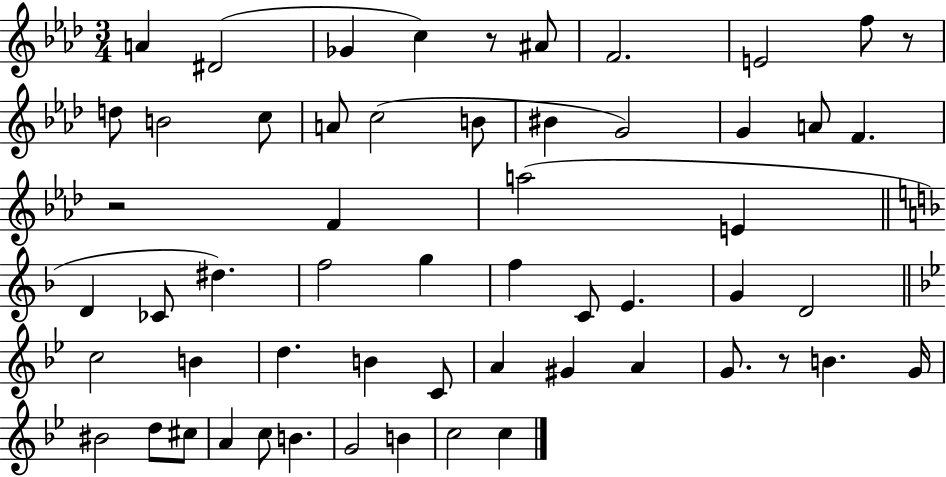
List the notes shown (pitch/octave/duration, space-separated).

A4/q D#4/h Gb4/q C5/q R/e A#4/e F4/h. E4/h F5/e R/e D5/e B4/h C5/e A4/e C5/h B4/e B#4/q G4/h G4/q A4/e F4/q. R/h F4/q A5/h E4/q D4/q Cb4/e D#5/q. F5/h G5/q F5/q C4/e E4/q. G4/q D4/h C5/h B4/q D5/q. B4/q C4/e A4/q G#4/q A4/q G4/e. R/e B4/q. G4/s B#4/h D5/e C#5/e A4/q C5/e B4/q. G4/h B4/q C5/h C5/q